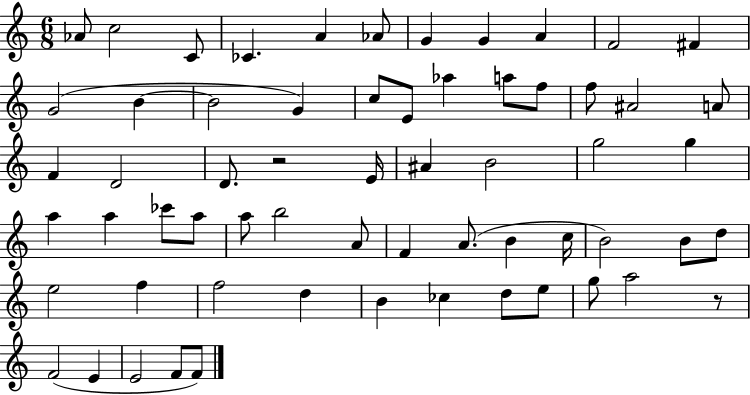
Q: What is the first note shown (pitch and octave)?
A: Ab4